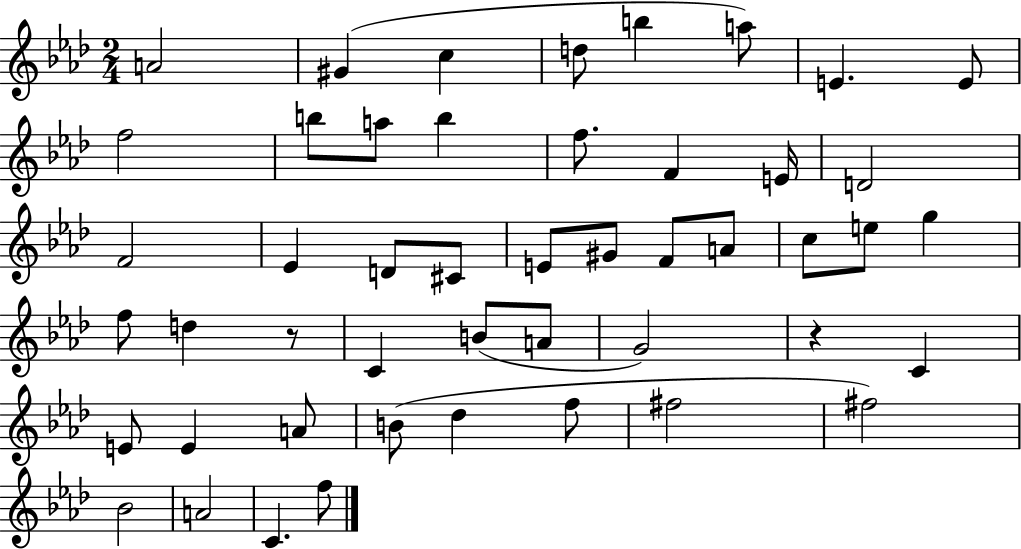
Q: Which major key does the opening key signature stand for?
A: Ab major